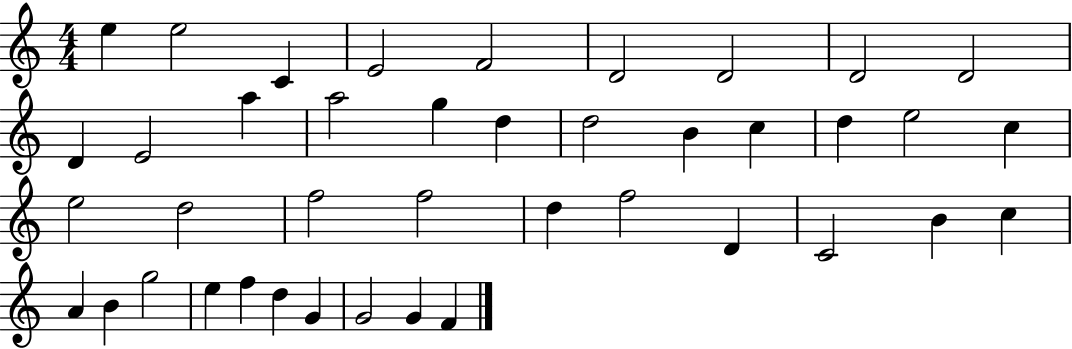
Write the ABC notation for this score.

X:1
T:
M:4/4
L:1/8
K:C
e2 e4 C2 | E4 F4 | D4 D4 | D4 D4 |
D2 E4 a2 | a4 g2 d2 | d4 B2 c2 | d2 e4 c2 |
e4 d4 | f4 f4 | d2 f4 D2 | C4 B2 c2 |
A2 B2 g4 | e2 f2 d2 G2 | G4 G2 F2 |]